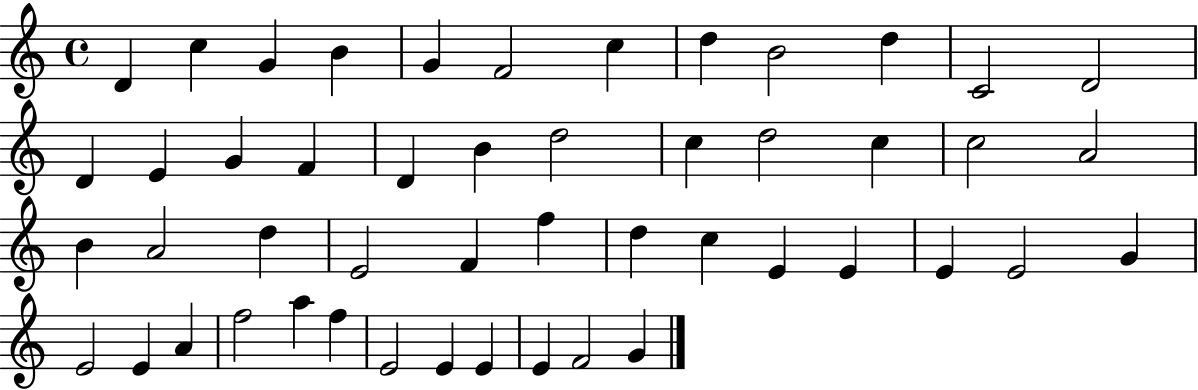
D4/q C5/q G4/q B4/q G4/q F4/h C5/q D5/q B4/h D5/q C4/h D4/h D4/q E4/q G4/q F4/q D4/q B4/q D5/h C5/q D5/h C5/q C5/h A4/h B4/q A4/h D5/q E4/h F4/q F5/q D5/q C5/q E4/q E4/q E4/q E4/h G4/q E4/h E4/q A4/q F5/h A5/q F5/q E4/h E4/q E4/q E4/q F4/h G4/q